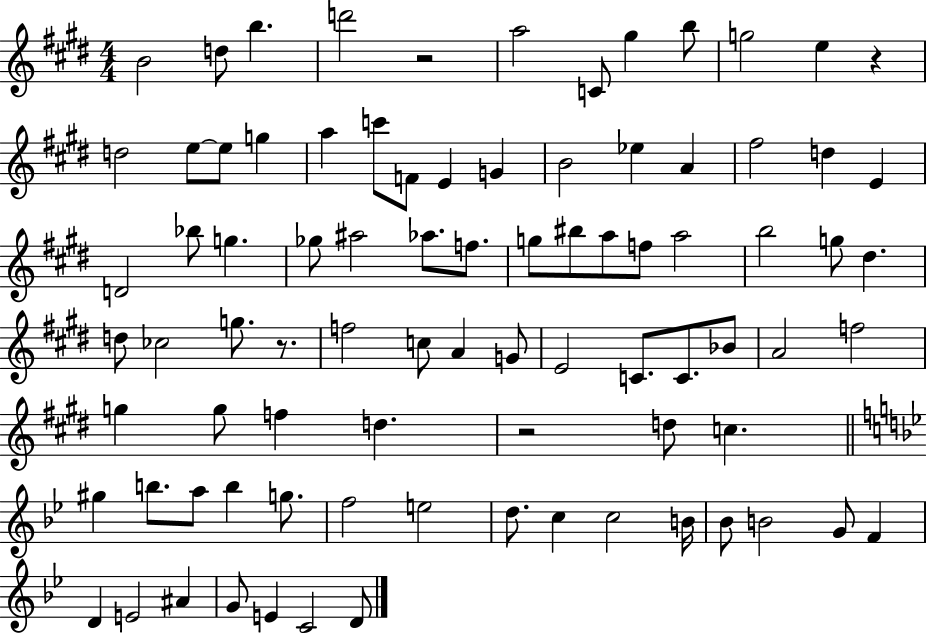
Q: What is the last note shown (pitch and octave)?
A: D4